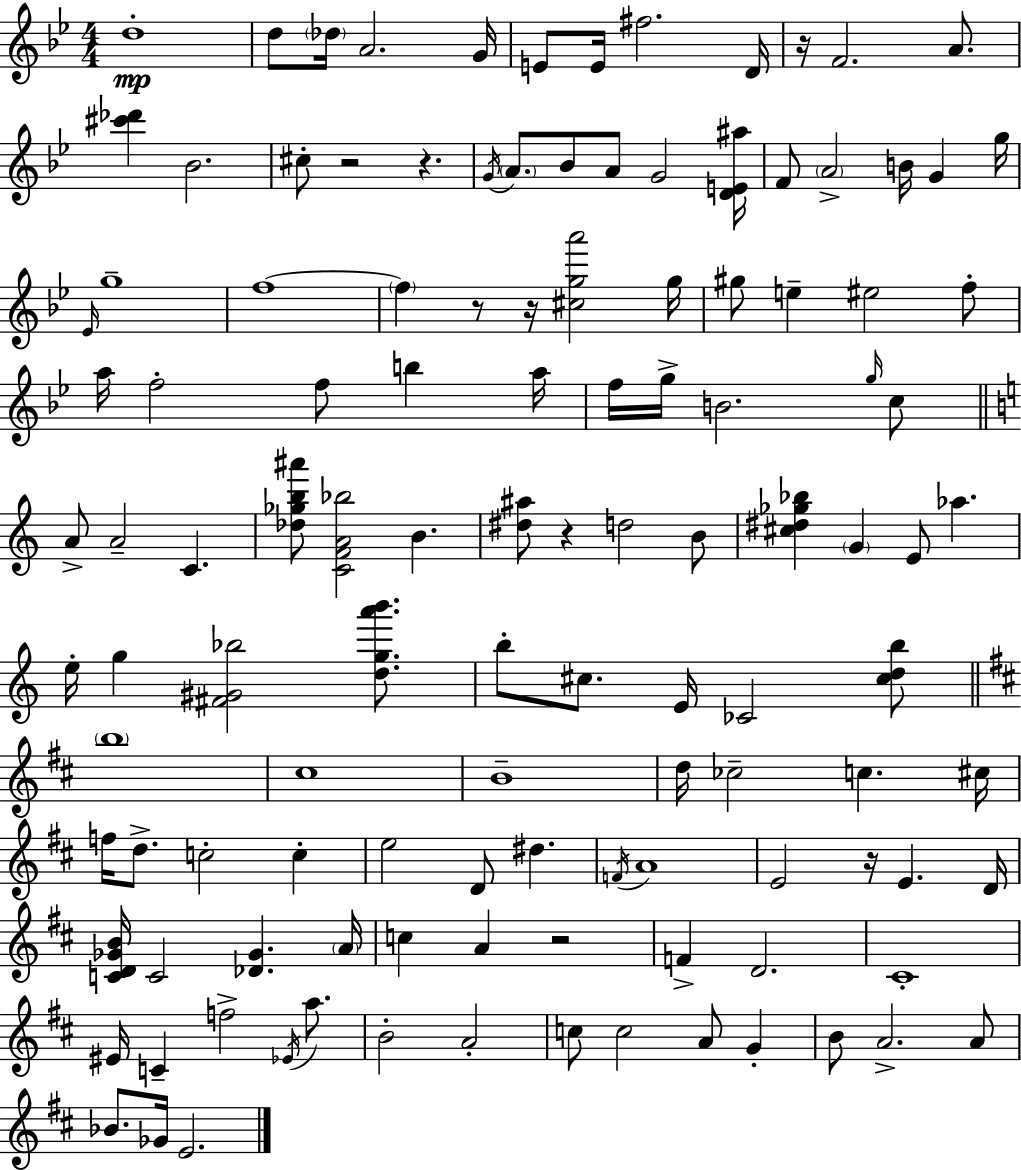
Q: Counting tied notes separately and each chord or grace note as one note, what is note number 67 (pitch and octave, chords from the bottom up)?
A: [C#5,D5,B5]